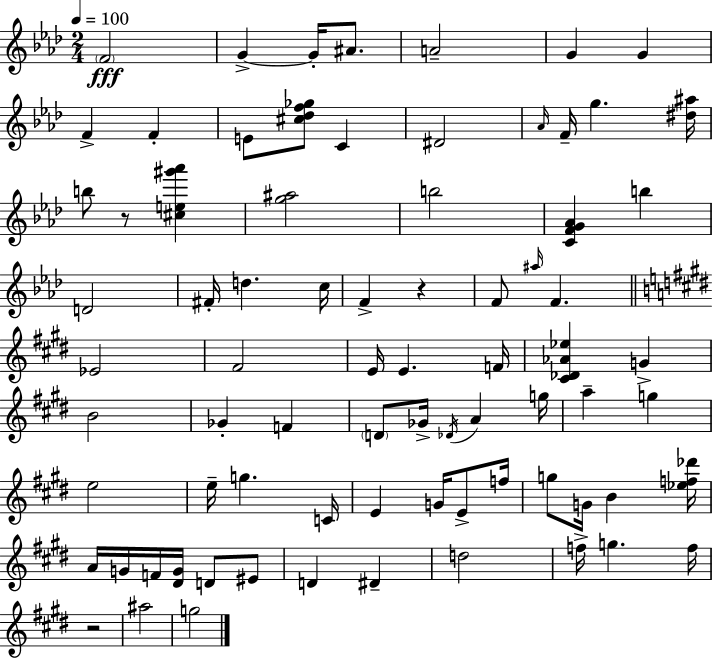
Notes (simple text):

F4/h G4/q G4/s A#4/e. A4/h G4/q G4/q F4/q F4/q E4/e [C#5,Db5,F5,Gb5]/e C4/q D#4/h {Ab4/s} F4/s G5/q. [D#5,A#5]/s B5/e R/e [C#5,E5,G#6,Ab6]/q [G5,A#5]/h B5/h [C4,F4,G4,Ab4]/q B5/q D4/h F#4/s D5/q. C5/s F4/q R/q F4/e {A#5/s} F4/q. Eb4/h F#4/h E4/s E4/q. F4/s [C#4,Db4,Ab4,Eb5]/q G4/q B4/h Gb4/q F4/q D4/e Gb4/s {Db4/s} A4/q G5/s A5/q G5/q E5/h E5/s G5/q. C4/s E4/q G4/s E4/e F5/s G5/e G4/s B4/q [Eb5,F5,Db6]/s A4/s G4/s F4/s [D#4,G4]/s D4/e E#4/e D4/q D#4/q D5/h F5/s G5/q. F5/s R/h A#5/h G5/h